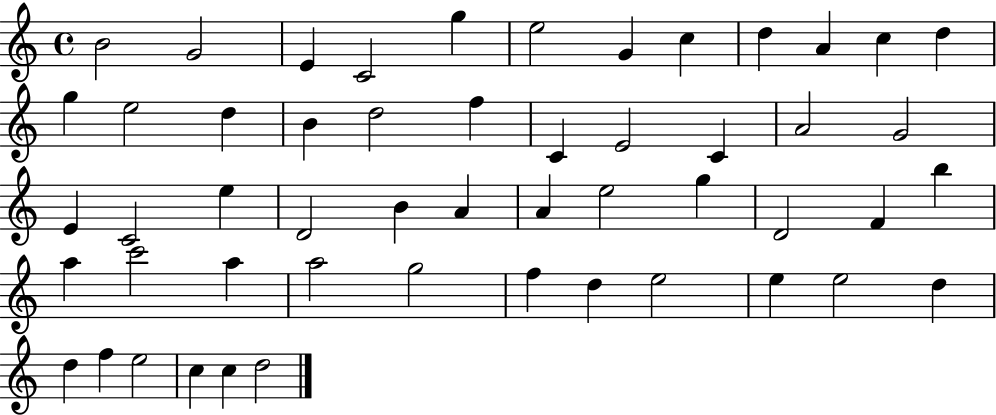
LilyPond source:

{
  \clef treble
  \time 4/4
  \defaultTimeSignature
  \key c \major
  b'2 g'2 | e'4 c'2 g''4 | e''2 g'4 c''4 | d''4 a'4 c''4 d''4 | \break g''4 e''2 d''4 | b'4 d''2 f''4 | c'4 e'2 c'4 | a'2 g'2 | \break e'4 c'2 e''4 | d'2 b'4 a'4 | a'4 e''2 g''4 | d'2 f'4 b''4 | \break a''4 c'''2 a''4 | a''2 g''2 | f''4 d''4 e''2 | e''4 e''2 d''4 | \break d''4 f''4 e''2 | c''4 c''4 d''2 | \bar "|."
}